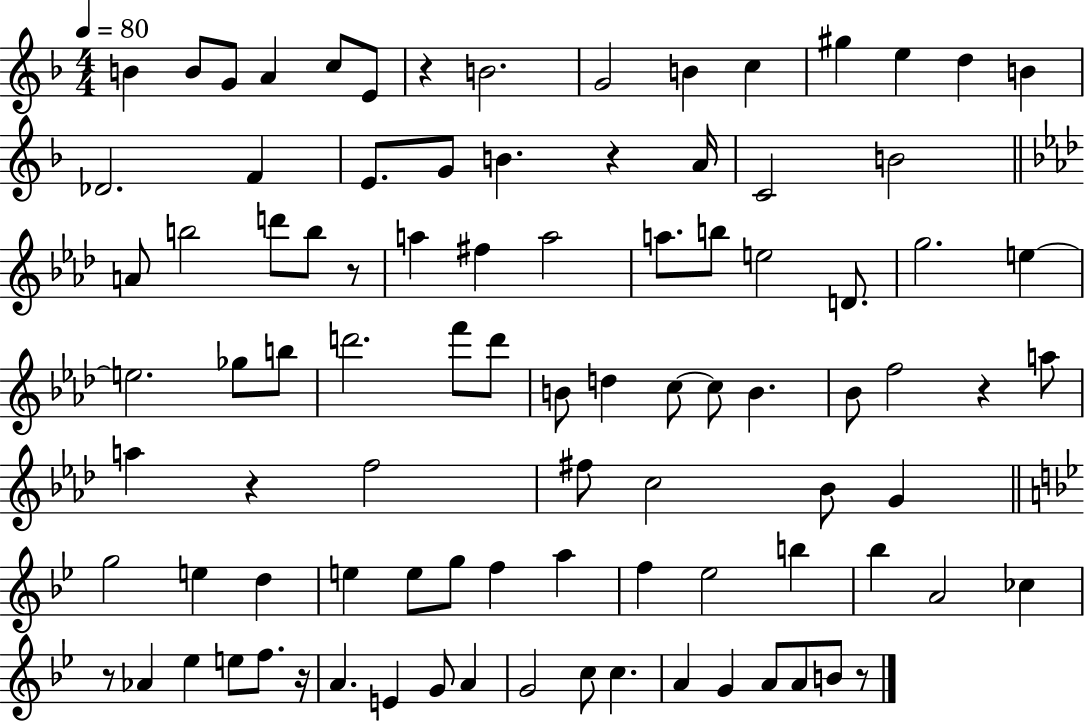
{
  \clef treble
  \numericTimeSignature
  \time 4/4
  \key f \major
  \tempo 4 = 80
  b'4 b'8 g'8 a'4 c''8 e'8 | r4 b'2. | g'2 b'4 c''4 | gis''4 e''4 d''4 b'4 | \break des'2. f'4 | e'8. g'8 b'4. r4 a'16 | c'2 b'2 | \bar "||" \break \key aes \major a'8 b''2 d'''8 b''8 r8 | a''4 fis''4 a''2 | a''8. b''8 e''2 d'8. | g''2. e''4~ | \break e''2. ges''8 b''8 | d'''2. f'''8 d'''8 | b'8 d''4 c''8~ c''8 b'4. | bes'8 f''2 r4 a''8 | \break a''4 r4 f''2 | fis''8 c''2 bes'8 g'4 | \bar "||" \break \key bes \major g''2 e''4 d''4 | e''4 e''8 g''8 f''4 a''4 | f''4 ees''2 b''4 | bes''4 a'2 ces''4 | \break r8 aes'4 ees''4 e''8 f''8. r16 | a'4. e'4 g'8 a'4 | g'2 c''8 c''4. | a'4 g'4 a'8 a'8 b'8 r8 | \break \bar "|."
}